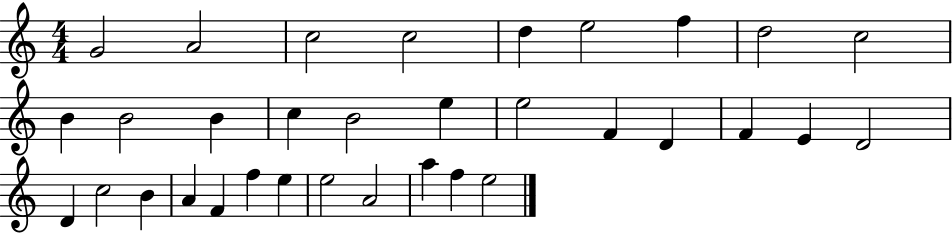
{
  \clef treble
  \numericTimeSignature
  \time 4/4
  \key c \major
  g'2 a'2 | c''2 c''2 | d''4 e''2 f''4 | d''2 c''2 | \break b'4 b'2 b'4 | c''4 b'2 e''4 | e''2 f'4 d'4 | f'4 e'4 d'2 | \break d'4 c''2 b'4 | a'4 f'4 f''4 e''4 | e''2 a'2 | a''4 f''4 e''2 | \break \bar "|."
}